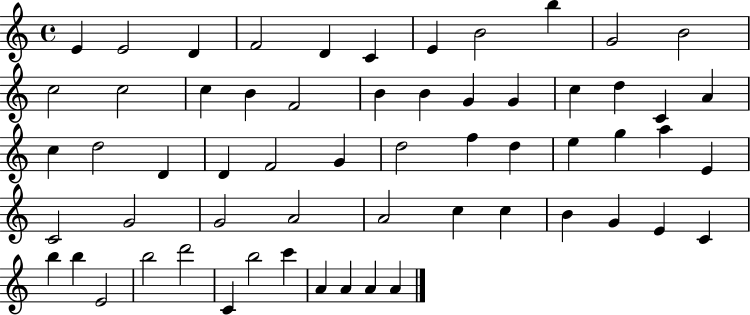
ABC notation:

X:1
T:
M:C
L:1/8
K:C
E2 E4 D2 | F4 D2 C2 | E2 B4 b2 | G4 B4 |
c4 c4 | c2 B2 F4 | B2 B2 G2 G2 | c2 d2 C2 A2 |
c2 d4 D2 | D2 F4 G2 | d4 f2 d2 | e2 g2 a2 E2 |
C4 G4 | G4 A4 | A4 c2 c2 | B2 G2 E2 C2 |
b2 b2 E4 | b4 d'4 | C2 b4 c'2 | A2 A2 A2 A2 |]